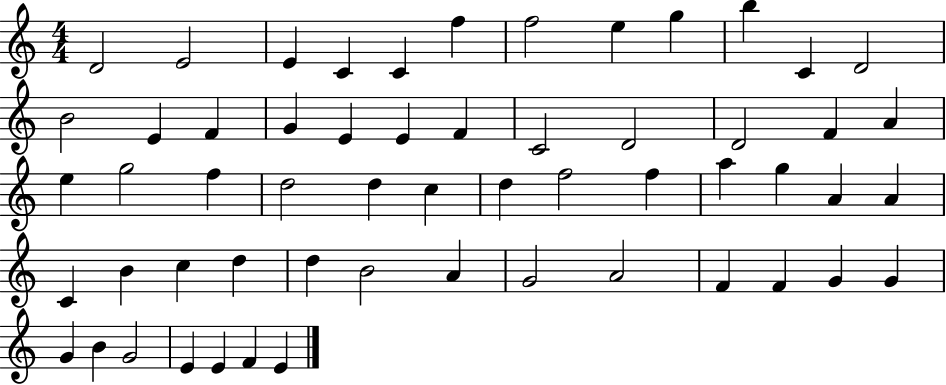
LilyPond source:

{
  \clef treble
  \numericTimeSignature
  \time 4/4
  \key c \major
  d'2 e'2 | e'4 c'4 c'4 f''4 | f''2 e''4 g''4 | b''4 c'4 d'2 | \break b'2 e'4 f'4 | g'4 e'4 e'4 f'4 | c'2 d'2 | d'2 f'4 a'4 | \break e''4 g''2 f''4 | d''2 d''4 c''4 | d''4 f''2 f''4 | a''4 g''4 a'4 a'4 | \break c'4 b'4 c''4 d''4 | d''4 b'2 a'4 | g'2 a'2 | f'4 f'4 g'4 g'4 | \break g'4 b'4 g'2 | e'4 e'4 f'4 e'4 | \bar "|."
}